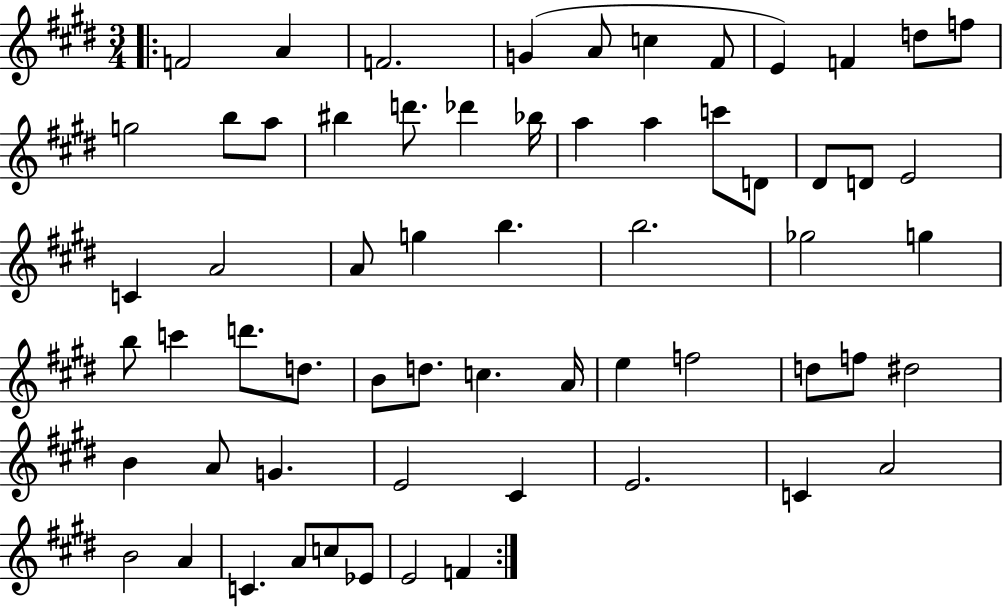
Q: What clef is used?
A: treble